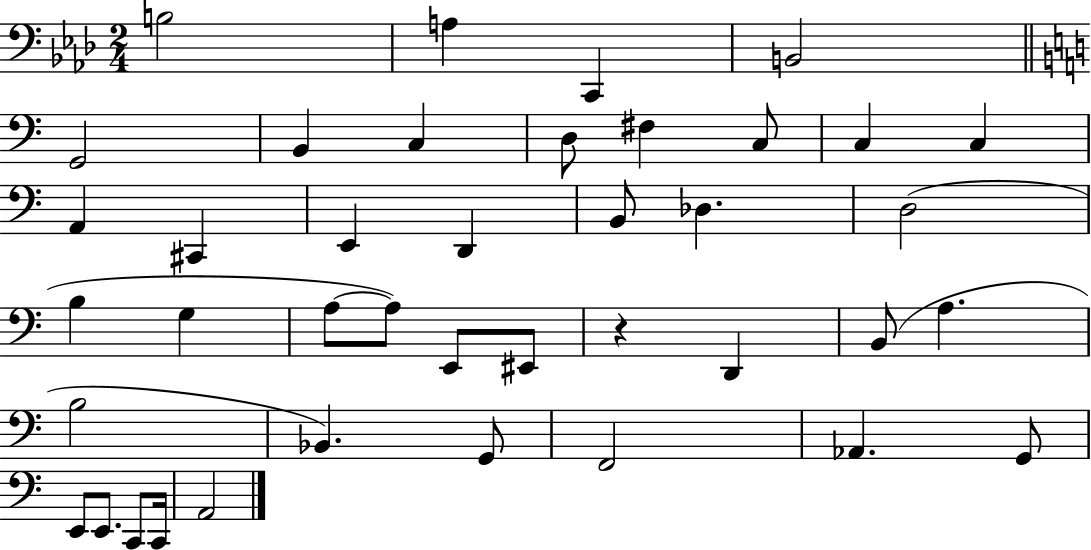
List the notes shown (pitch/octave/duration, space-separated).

B3/h A3/q C2/q B2/h G2/h B2/q C3/q D3/e F#3/q C3/e C3/q C3/q A2/q C#2/q E2/q D2/q B2/e Db3/q. D3/h B3/q G3/q A3/e A3/e E2/e E#2/e R/q D2/q B2/e A3/q. B3/h Bb2/q. G2/e F2/h Ab2/q. G2/e E2/e E2/e. C2/e C2/s A2/h